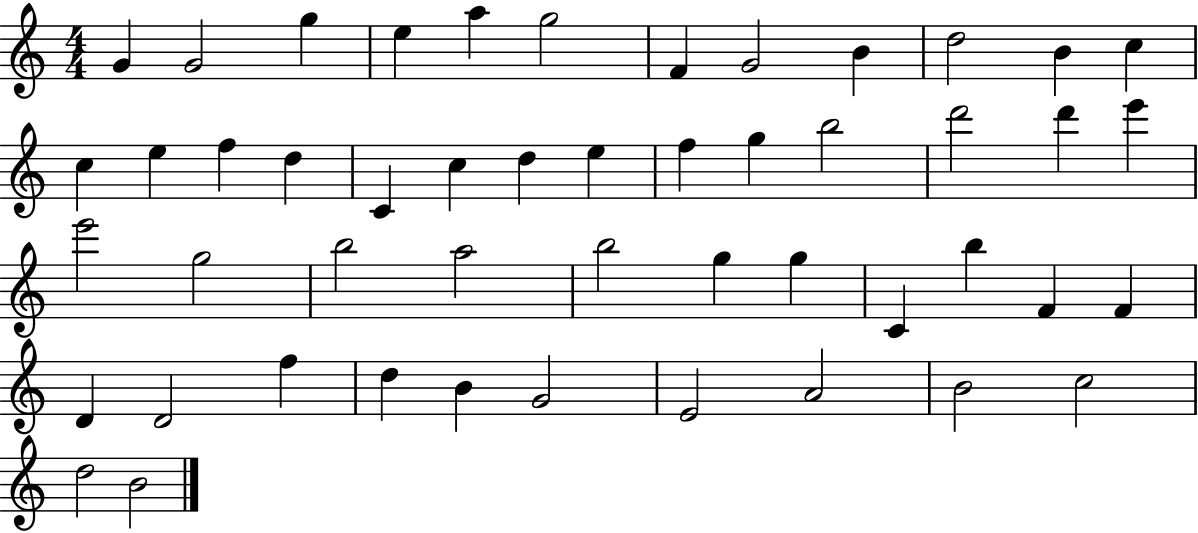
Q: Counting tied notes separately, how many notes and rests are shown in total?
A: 49